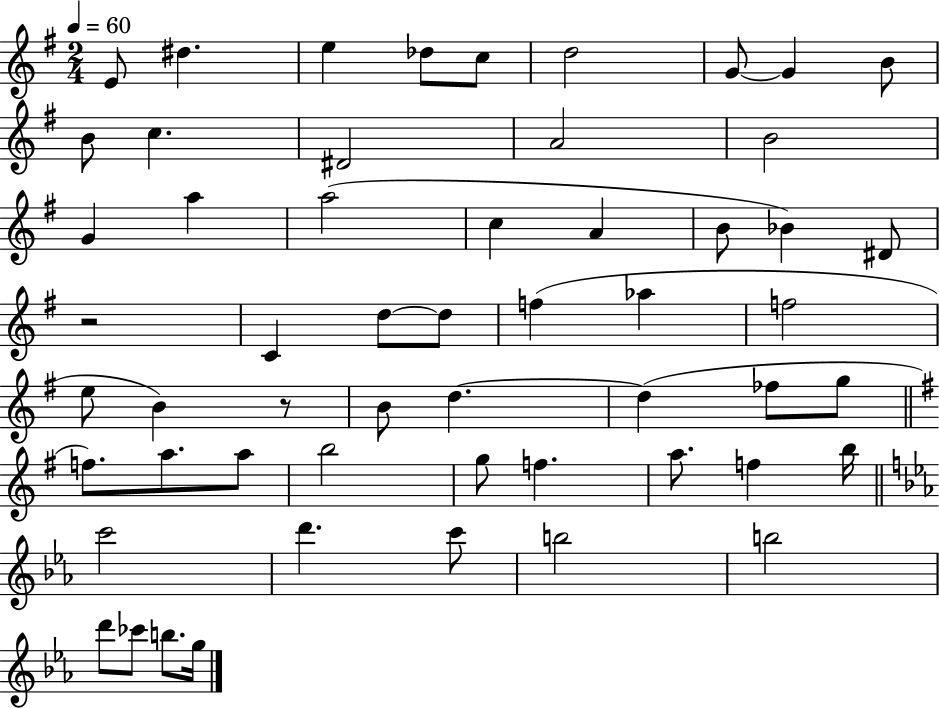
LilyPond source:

{
  \clef treble
  \numericTimeSignature
  \time 2/4
  \key g \major
  \tempo 4 = 60
  e'8 dis''4. | e''4 des''8 c''8 | d''2 | g'8~ g'4 b'8 | \break b'8 c''4. | dis'2 | a'2 | b'2 | \break g'4 a''4 | a''2( | c''4 a'4 | b'8 bes'4) dis'8 | \break r2 | c'4 d''8~ d''8 | f''4( aes''4 | f''2 | \break e''8 b'4) r8 | b'8 d''4.~ | d''4( fes''8 g''8 | \bar "||" \break \key g \major f''8.) a''8. a''8 | b''2 | g''8 f''4. | a''8. f''4 b''16 | \break \bar "||" \break \key ees \major c'''2 | d'''4. c'''8 | b''2 | b''2 | \break d'''8 ces'''8 b''8. g''16 | \bar "|."
}